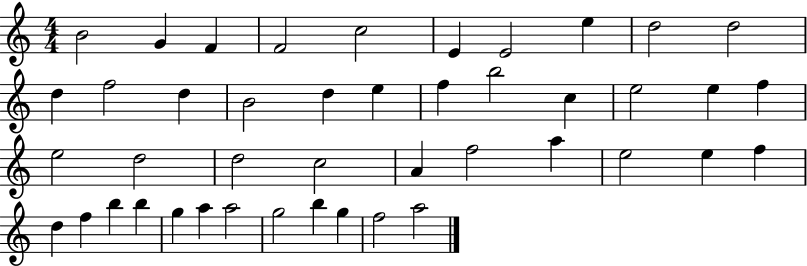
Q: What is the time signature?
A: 4/4